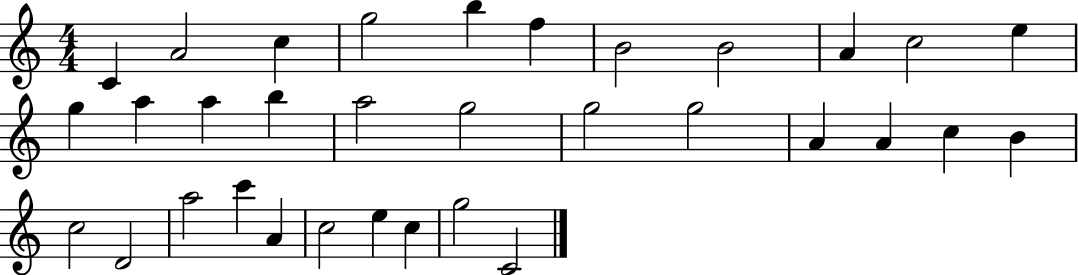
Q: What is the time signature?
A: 4/4